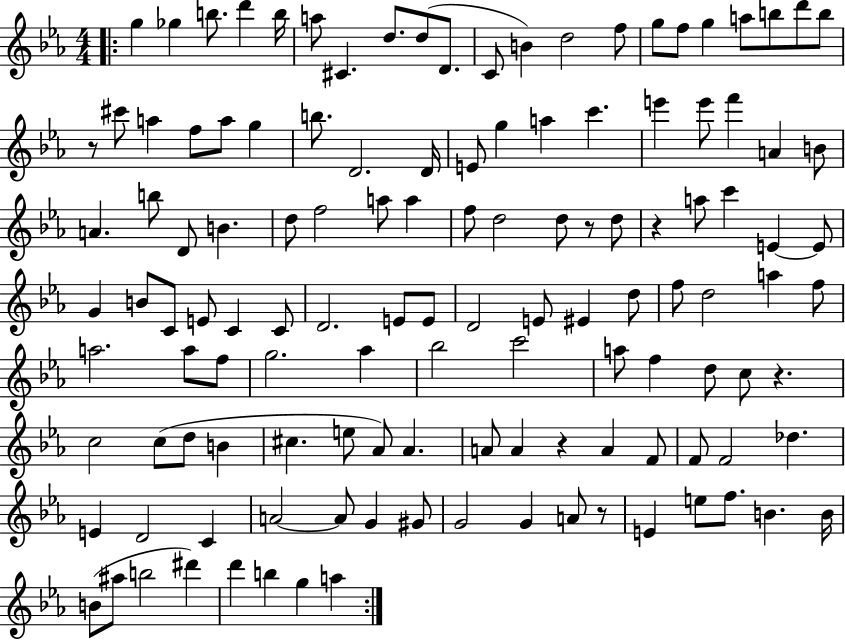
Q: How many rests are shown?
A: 6